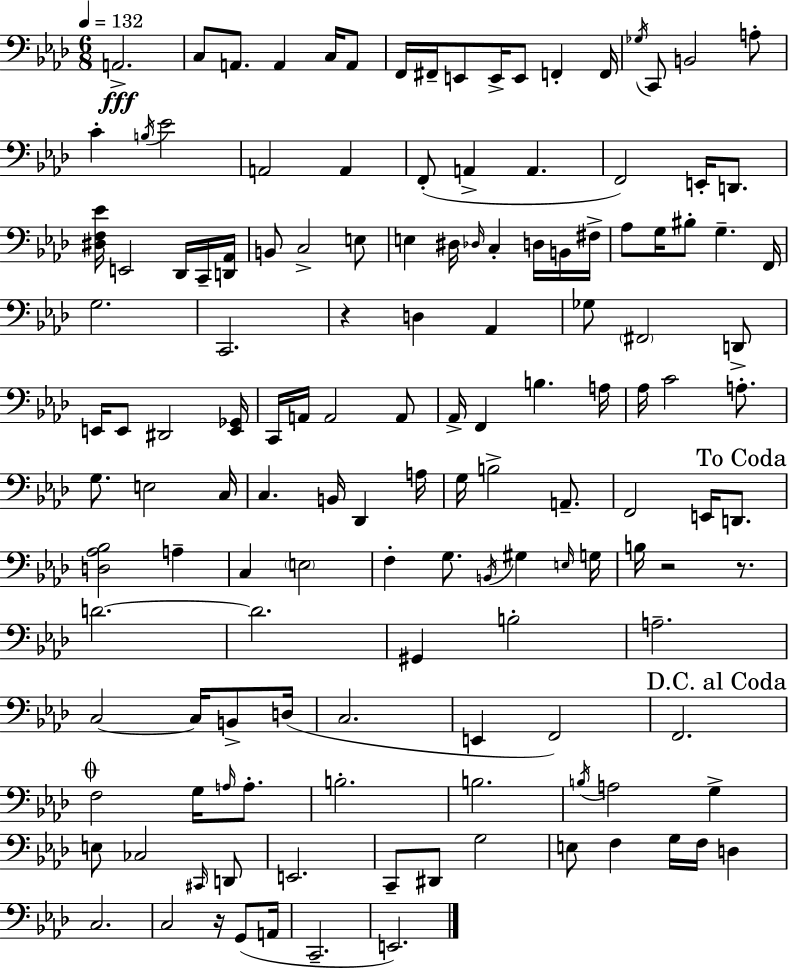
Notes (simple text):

A2/h. C3/e A2/e. A2/q C3/s A2/e F2/s F#2/s E2/e E2/s E2/e F2/q F2/s {Gb3/s} C2/e B2/h A3/e C4/q {B3/s} Eb4/h A2/h A2/q F2/e A2/q A2/q. F2/h E2/s D2/e. [D#3,F3,Eb4]/s E2/h Db2/s C2/s [D2,Ab2]/s B2/e C3/h E3/e E3/q D#3/s {Db3/s} C3/q D3/s B2/s F#3/s Ab3/e G3/s B#3/e G3/q. F2/s G3/h. C2/h. R/q D3/q Ab2/q Gb3/e F#2/h D2/e E2/s E2/e D#2/h [E2,Gb2]/s C2/s A2/s A2/h A2/e Ab2/s F2/q B3/q. A3/s Ab3/s C4/h A3/e. G3/e. E3/h C3/s C3/q. B2/s Db2/q A3/s G3/s B3/h A2/e. F2/h E2/s D2/e. [D3,Ab3,Bb3]/h A3/q C3/q E3/h F3/q G3/e. {B2/s} G#3/q {E3/s} G3/s B3/s R/h R/e. D4/h. D4/h. G#2/q B3/h A3/h. C3/h C3/s B2/e D3/s C3/h. E2/q F2/h F2/h. F3/h G3/s {A3/s} A3/e. B3/h. B3/h. {B3/s} A3/h G3/q E3/e Cb3/h {C#2/s} D2/e E2/h. C2/e D#2/e G3/h E3/e F3/q G3/s F3/s D3/q C3/h. C3/h R/s G2/e A2/s C2/h. E2/h.